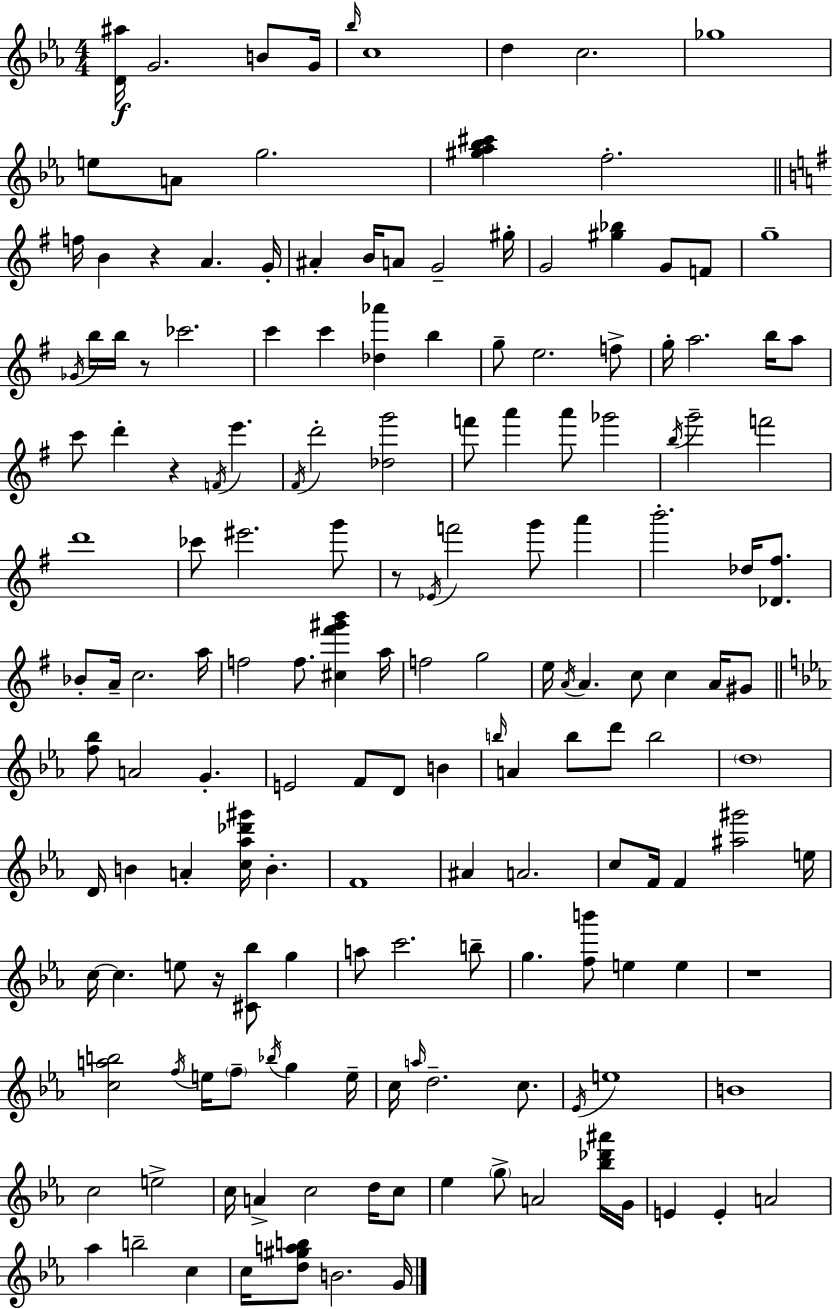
[D4,A#5]/s G4/h. B4/e G4/s {Bb5/s} C5/w D5/q C5/h. Gb5/w E5/e A4/e G5/h. [G#5,Ab5,Bb5,C#6]/q F5/h. F5/s B4/q R/q A4/q. G4/s A#4/q B4/s A4/e G4/h G#5/s G4/h [G#5,Bb5]/q G4/e F4/e G5/w {Gb4/s} B5/s B5/s R/e Cb6/h. C6/q C6/q [Db5,Ab6]/q B5/q G5/e E5/h. F5/e G5/s A5/h. B5/s A5/e C6/e D6/q R/q {F4/s} E6/q. {F#4/s} D6/h [Db5,G6]/h F6/e A6/q A6/e Gb6/h {B5/s} G6/h F6/h D6/w Cb6/e E#6/h. G6/e R/e {Eb4/s} F6/h G6/e A6/q B6/h. Db5/s [Db4,F#5]/e. Bb4/e A4/s C5/h. A5/s F5/h F5/e. [C#5,F#6,G#6,B6]/q A5/s F5/h G5/h E5/s {A4/s} A4/q. C5/e C5/q A4/s G#4/e [F5,Bb5]/e A4/h G4/q. E4/h F4/e D4/e B4/q {B5/s} A4/q B5/e D6/e B5/h D5/w D4/s B4/q A4/q [C5,Ab5,Db6,G#6]/s B4/q. F4/w A#4/q A4/h. C5/e F4/s F4/q [A#5,G#6]/h E5/s C5/s C5/q. E5/e R/s [C#4,Bb5]/e G5/q A5/e C6/h. B5/e G5/q. [F5,B6]/e E5/q E5/q R/w [C5,A5,B5]/h {F5/s} E5/s F5/e {Bb5/s} G5/q E5/s C5/s {A5/s} D5/h. C5/e. {Eb4/s} E5/w B4/w C5/h E5/h C5/s A4/q C5/h D5/s C5/e Eb5/q G5/e A4/h [Bb5,Db6,A#6]/s G4/s E4/q E4/q A4/h Ab5/q B5/h C5/q C5/s [D5,G#5,A5,B5]/e B4/h. G4/s